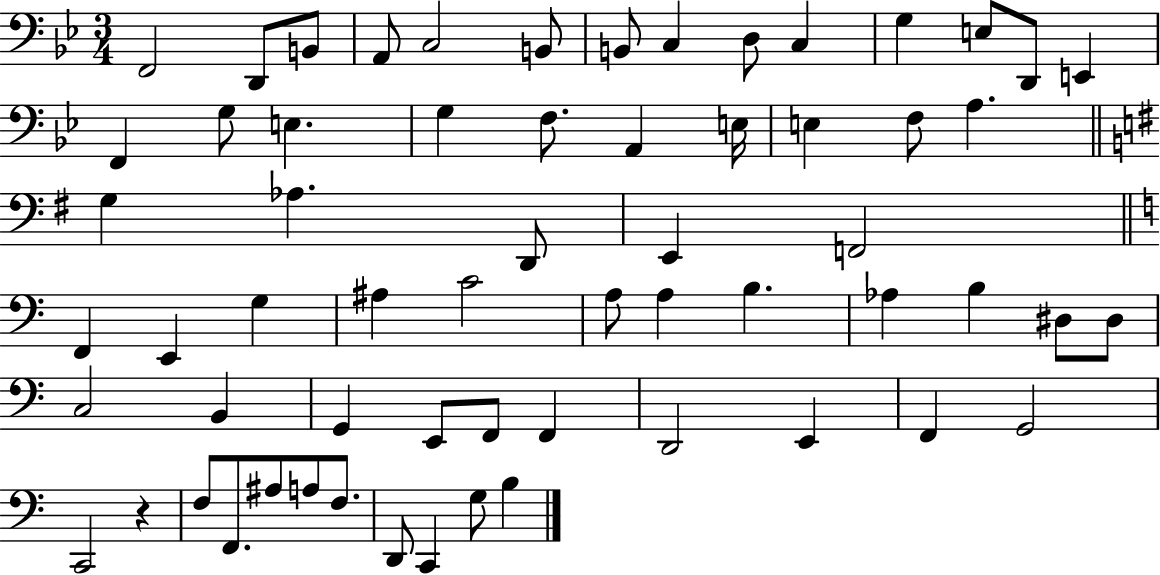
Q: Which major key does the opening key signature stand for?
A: Bb major